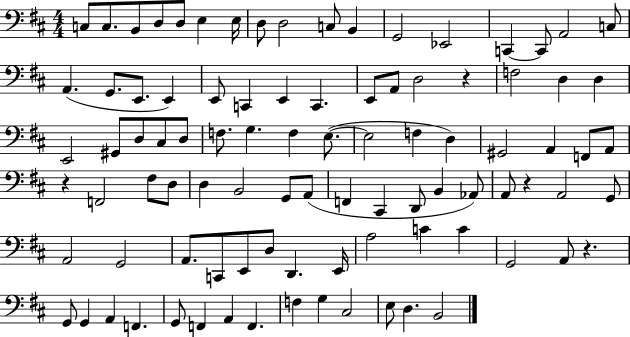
X:1
T:
M:4/4
L:1/8
K:D clef=bass
=C, =C,3/2 B,, D, D, E,2 E,/2 | D, D,4 =C, B,,2 | G,,4 _E,,4 | =C,,2- =C,, A,,4 =C, |
(A,,3 G,,3/2 E,,3/2 E,,2) | E,, =C,,2 E,,2 =C,,3 | E,, A,, D,4 z2 | =F,4 D,2 D,2 |
E,,4 ^G,, D, C, D, | =F,3/2 G,3 =F,2 (E,3/2- | E,4 =F,2 D,2) | ^G,,4 A,,2 =F,, A,, |
z2 =F,,4 ^F, D, | D,2 B,,4 G,, (A,, | =F,,2 C,,2 D,, B,,2 _A,,) | A,, z2 A,,4 G,, |
A,,4 G,,4 | A,,3/2 =C,, E,, D, D,,3 E,,/2 | A,4 =C2 =C2 | G,,4 A,, z3 |
G,, G,,2 A,,2 =F,,3 | G,, =F,,2 A,,2 =F,,3 | =F,2 G,2 C,4 | E, D,3 B,,4 |]